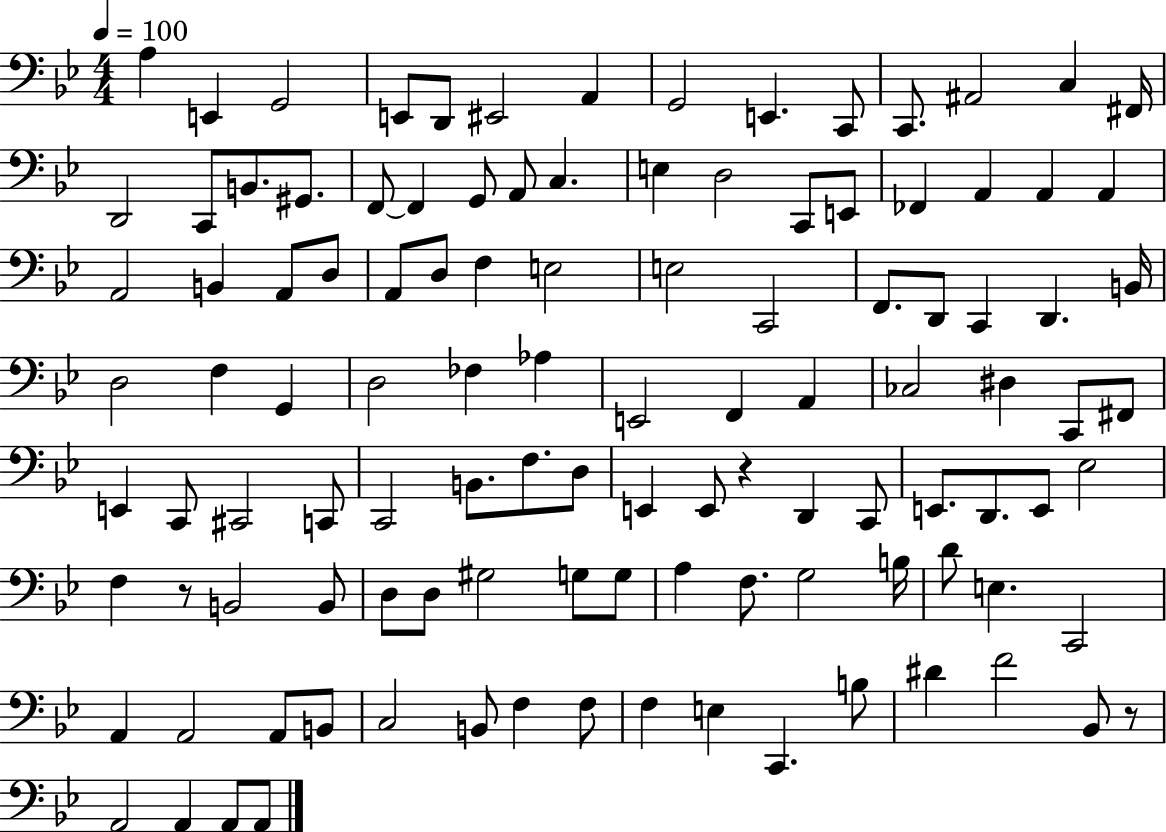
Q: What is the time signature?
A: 4/4